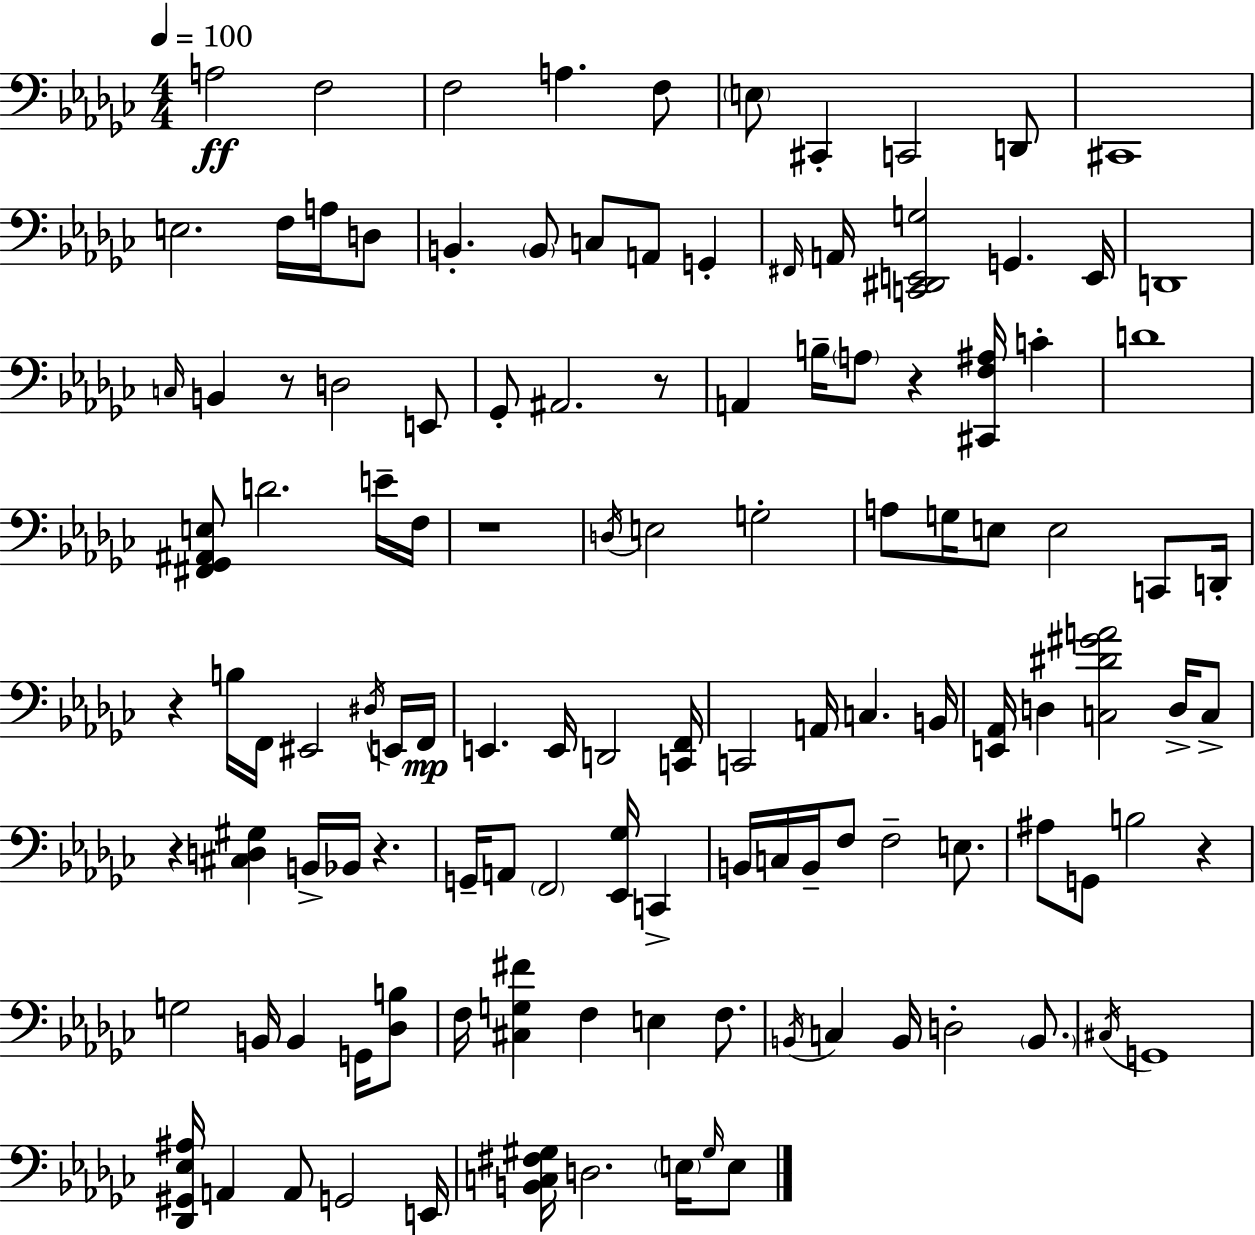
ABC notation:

X:1
T:
M:4/4
L:1/8
Q:1/4=100
K:Ebm clef=bass
!ff!=A,4 F,4 | F,4 =A,3 F, | =E, .^C,,2 =C,,4 =D,, | ^C,,8 |
=E,6 F,/2 =A,/2 =D, | .=B,,3 =B,, =C, =A,, .=G,,2 | {^F,,/2} =A,,/2 [=C,,^D,,=E,,=G,]4 =G,,3 =E,,/2 | =D,,8 |
{=C,/2} =B,,2 z =D,4 =E,, | .G,, ^A,,6 z | =A,,2 !tenuto!=B,/2 =A, z2 [^C,,F,^A,]/2 .=C2 | =D8 |
[^F,,G,,^A,,=E,] =D6 !tenuto!=E/2 =F,/2 | z8 | {/=D,/2} =E,4 .=G,4 | =A, =G,/2 =E, =E,4 =C,, .=D,,/2 |
z2 =B,/2 F,,/2 ^E,,4 {/^D,/2} =E,,/2 !mp!F,,/2 | =E,,3 =E,,/2 =D,,4 [=C,,F,,]/2 | =C,,4 =A,,/2 =C,3 =B,,/2 | [=E,,A,,]/2 =D,2 [=C,^D^G=A]4 !accent!=D,/2 !accent!=C, |
z2 [^C,=D,^G,]2 !accent!=B,,/2 _B,,/2 z3 | !tenuto!=G,,/2 =A,, F,,4 [E,,_G,]/2 !accent!=C,,2 | =B,,/2 =C,/2 !tenuto!=B,,/2 F, !tenuto!F,4 =E,3/2 | ^A, =G,, =B,4 z2 |
=G,4 =B,,/2 =B,,2 =G,,/2 [D,=B,] | F,/2 [^C,=G,^F]2 =F,2 =E,2 =F,3/2 | {/=B,,/2} =C,2 =B,,/2 .=D,4 =B,,3/2 | {/^C,/2} =G,,8 |
[D,,^G,,E,^A,]/2 =A,,2 =A,, =G,,4 =E,,/2 | [=B,,=C,^F,^G,]/2 =D,6 =E,/2 {^G,/2} =E, |]